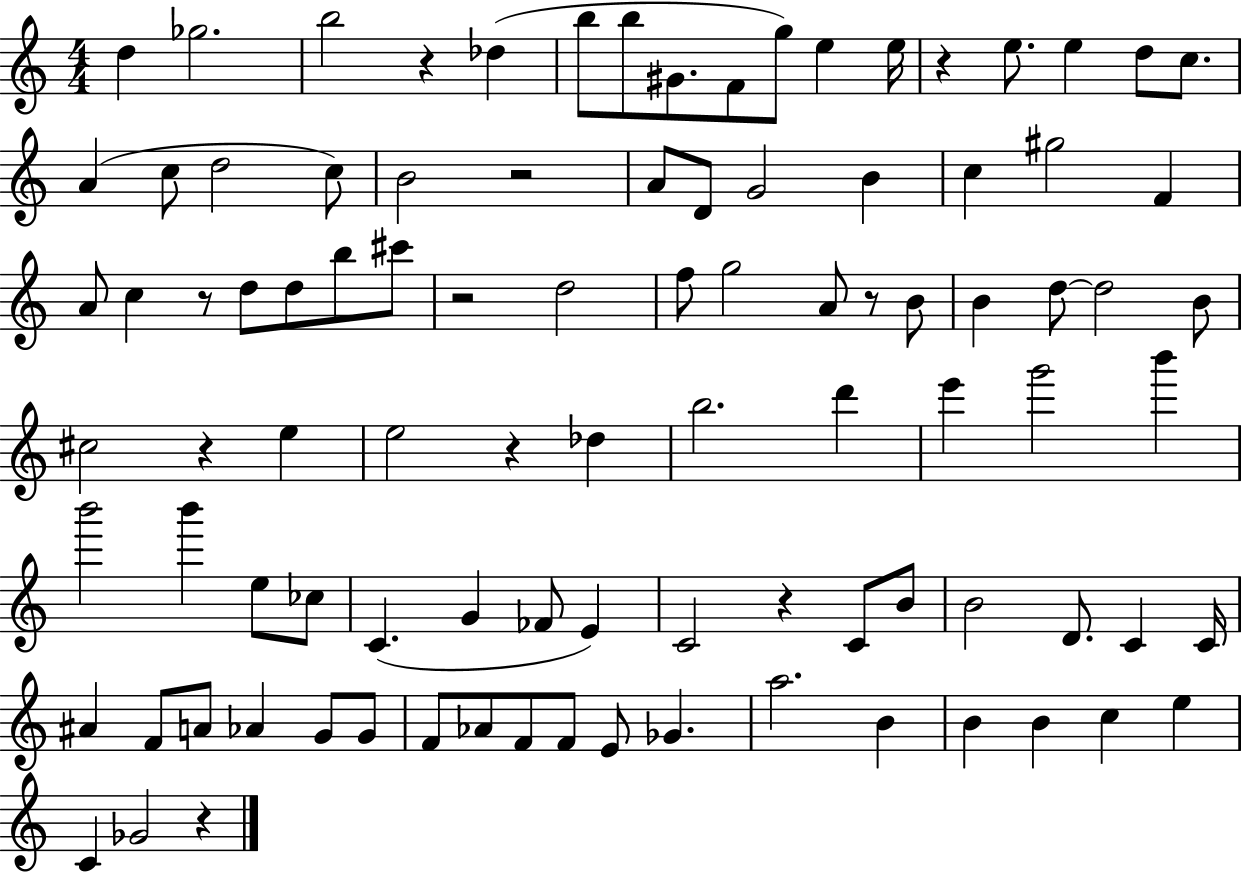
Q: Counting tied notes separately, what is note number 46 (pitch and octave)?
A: Db5